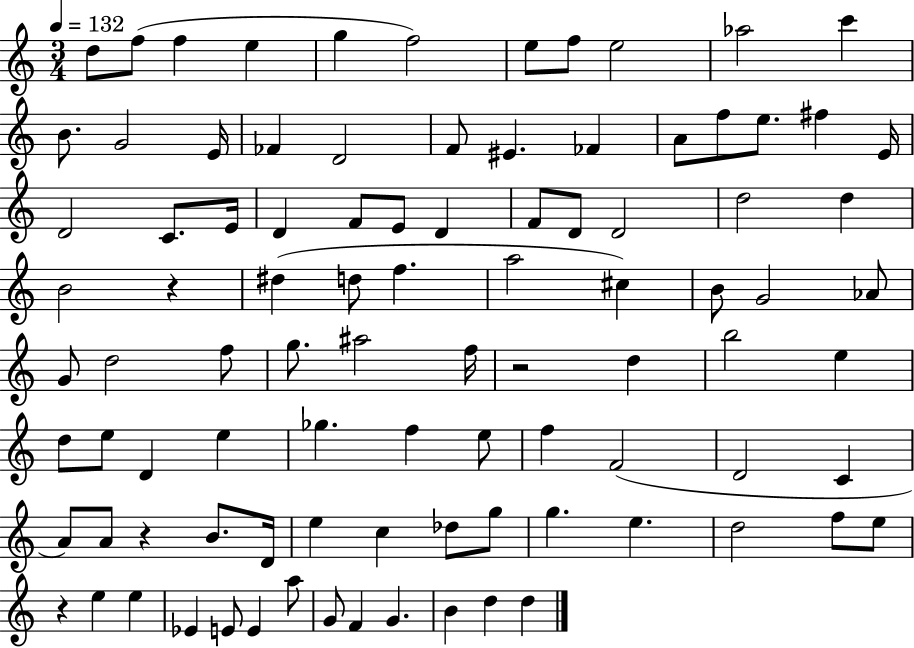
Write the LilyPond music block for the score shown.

{
  \clef treble
  \numericTimeSignature
  \time 3/4
  \key c \major
  \tempo 4 = 132
  d''8 f''8( f''4 e''4 | g''4 f''2) | e''8 f''8 e''2 | aes''2 c'''4 | \break b'8. g'2 e'16 | fes'4 d'2 | f'8 eis'4. fes'4 | a'8 f''8 e''8. fis''4 e'16 | \break d'2 c'8. e'16 | d'4 f'8 e'8 d'4 | f'8 d'8 d'2 | d''2 d''4 | \break b'2 r4 | dis''4( d''8 f''4. | a''2 cis''4) | b'8 g'2 aes'8 | \break g'8 d''2 f''8 | g''8. ais''2 f''16 | r2 d''4 | b''2 e''4 | \break d''8 e''8 d'4 e''4 | ges''4. f''4 e''8 | f''4 f'2( | d'2 c'4 | \break a'8) a'8 r4 b'8. d'16 | e''4 c''4 des''8 g''8 | g''4. e''4. | d''2 f''8 e''8 | \break r4 e''4 e''4 | ees'4 e'8 e'4 a''8 | g'8 f'4 g'4. | b'4 d''4 d''4 | \break \bar "|."
}